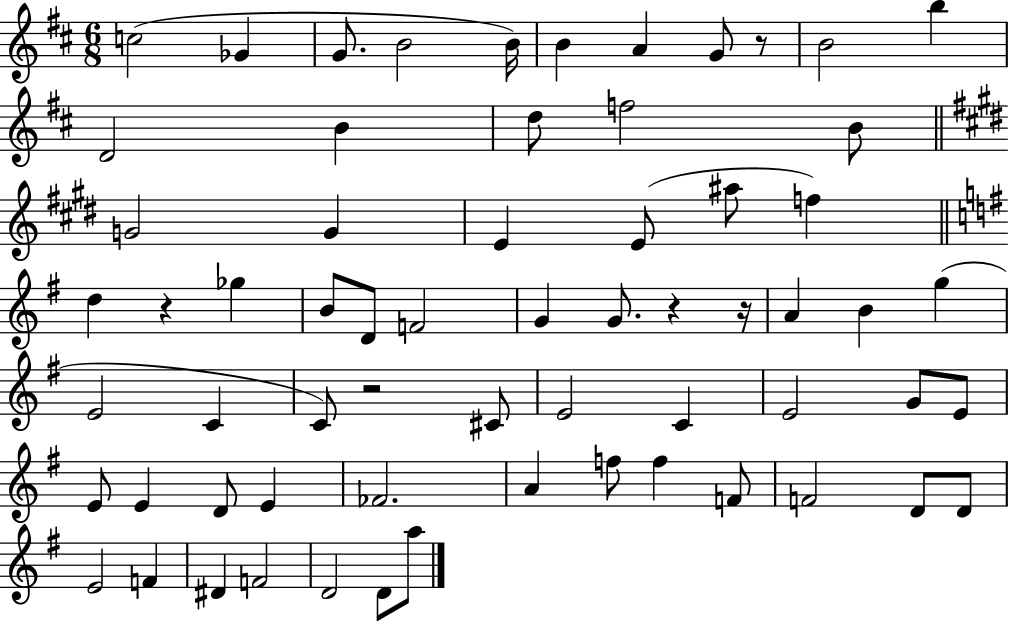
X:1
T:
M:6/8
L:1/8
K:D
(=c4 _G2 | G3/2 B4 B/2) | B2 A2 G z | B4 b2 |
D4 B2 | d =f4 B ||
K:E
=G4 =G2 | E2 (E ^a =f2) ||
K:Em
d2 z2 _g2 | B D =F4 | G2 G3/2 z2 z/2 | A2 B2 (g2 |
E4 C2 | C) z4 ^C | E4 C2 | E4 G E |
E E2 D E2 | _F6 | A2 =f =f2 =F | =F4 D D |
E4 =F2 | ^D2 =F4 | D4 D a |]